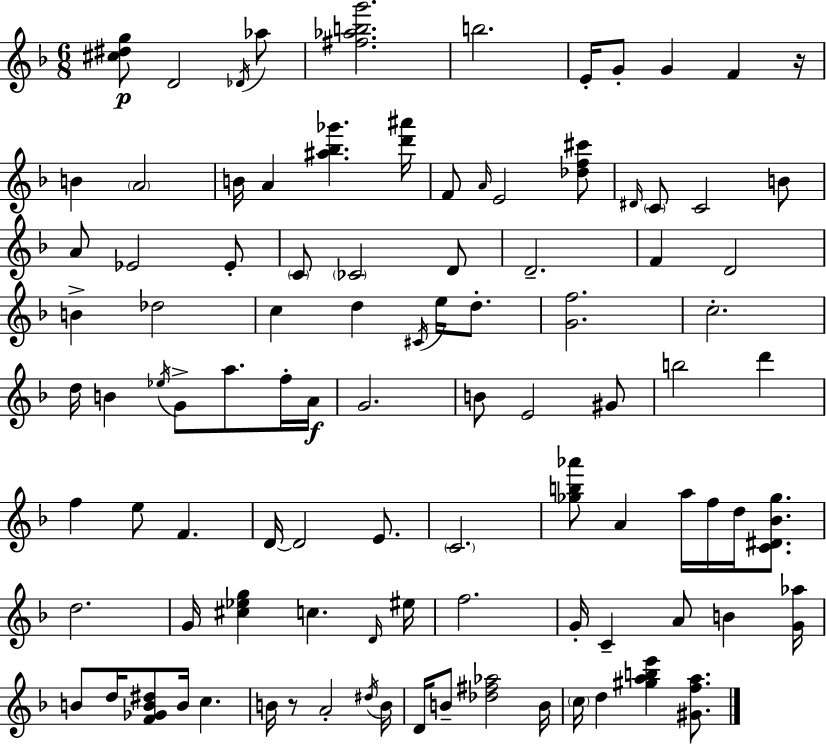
{
  \clef treble
  \numericTimeSignature
  \time 6/8
  \key f \major
  <cis'' dis'' g''>8\p d'2 \acciaccatura { des'16 } aes''8 | <fis'' aes'' b'' g'''>2. | b''2. | e'16-. g'8-. g'4 f'4 r16 | \break b'4 \parenthesize a'2 | b'16 a'4 <ais'' bes'' ges'''>4. <d''' ais'''>16 | f'8 \grace { a'16 } e'2 <des'' f'' cis'''>8 | \grace { dis'16 } \parenthesize c'8 c'2 b'8 | \break a'8 ees'2 ees'8-. | \parenthesize c'8 \parenthesize ces'2 d'8 | d'2.-- | f'4 d'2 | \break b'4-> des''2 | c''4 d''4 \acciaccatura { cis'16 } e''16 d''8.-. | <g' f''>2. | c''2.-. | \break d''16 b'4 \acciaccatura { ees''16 } g'8-> a''8. f''16-. a'16\f | g'2. | b'8 e'2 gis'8 | b''2 d'''4 | \break f''4 e''8 f'4. | d'16~ d'2 e'8. | \parenthesize c'2. | <ges'' b'' aes'''>8 a'4 a''16 f''16 d''16 <c' dis' bes' ges''>8. | \break d''2. | g'16 <cis'' ees'' g''>4 c''4. \grace { d'16 } eis''16 | f''2. | g'16-. c'4-- a'8 b'4 <g' aes''>16 | \break b'8 d''16 <f' ges' b' dis''>8 b'16 c''4. | b'16 r8 a'2-. \acciaccatura { dis''16 } b'16 | d'16 b'8-- <des'' fis'' aes''>2 b'16 | \parenthesize c''16 d''4 <gis'' a'' b'' e'''>4 <gis' f'' a''>8. | \break \bar "|."
}